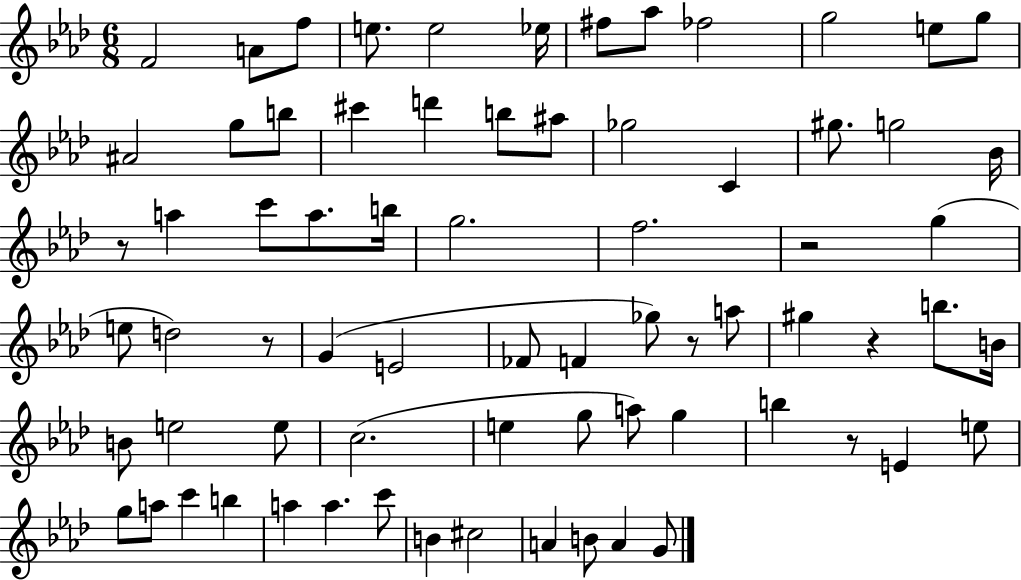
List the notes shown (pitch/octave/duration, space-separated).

F4/h A4/e F5/e E5/e. E5/h Eb5/s F#5/e Ab5/e Fb5/h G5/h E5/e G5/e A#4/h G5/e B5/e C#6/q D6/q B5/e A#5/e Gb5/h C4/q G#5/e. G5/h Bb4/s R/e A5/q C6/e A5/e. B5/s G5/h. F5/h. R/h G5/q E5/e D5/h R/e G4/q E4/h Fb4/e F4/q Gb5/e R/e A5/e G#5/q R/q B5/e. B4/s B4/e E5/h E5/e C5/h. E5/q G5/e A5/e G5/q B5/q R/e E4/q E5/e G5/e A5/e C6/q B5/q A5/q A5/q. C6/e B4/q C#5/h A4/q B4/e A4/q G4/e